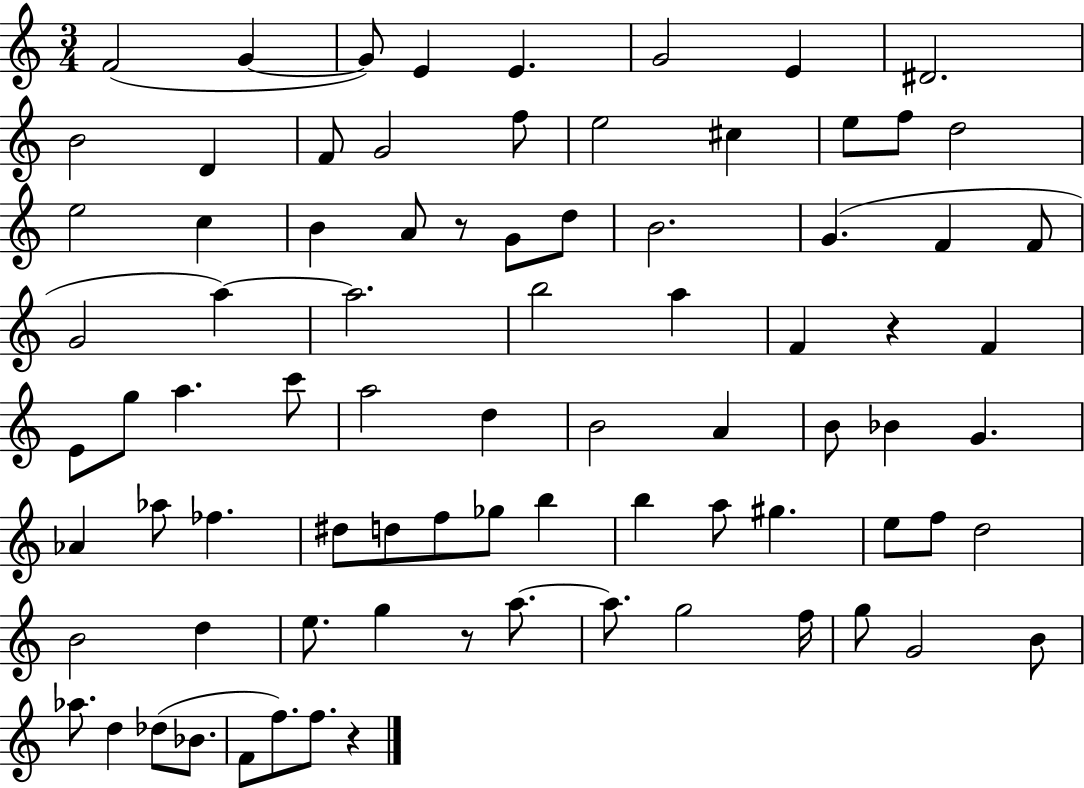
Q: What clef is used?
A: treble